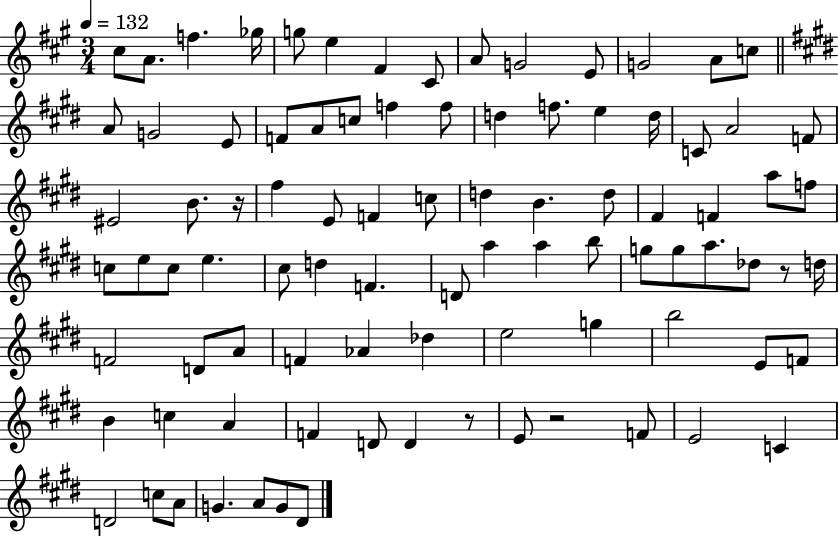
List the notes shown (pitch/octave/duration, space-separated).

C#5/e A4/e. F5/q. Gb5/s G5/e E5/q F#4/q C#4/e A4/e G4/h E4/e G4/h A4/e C5/e A4/e G4/h E4/e F4/e A4/e C5/e F5/q F5/e D5/q F5/e. E5/q D5/s C4/e A4/h F4/e E#4/h B4/e. R/s F#5/q E4/e F4/q C5/e D5/q B4/q. D5/e F#4/q F4/q A5/e F5/e C5/e E5/e C5/e E5/q. C#5/e D5/q F4/q. D4/e A5/q A5/q B5/e G5/e G5/e A5/e. Db5/e R/e D5/s F4/h D4/e A4/e F4/q Ab4/q Db5/q E5/h G5/q B5/h E4/e F4/e B4/q C5/q A4/q F4/q D4/e D4/q R/e E4/e R/h F4/e E4/h C4/q D4/h C5/e A4/e G4/q. A4/e G4/e D#4/e